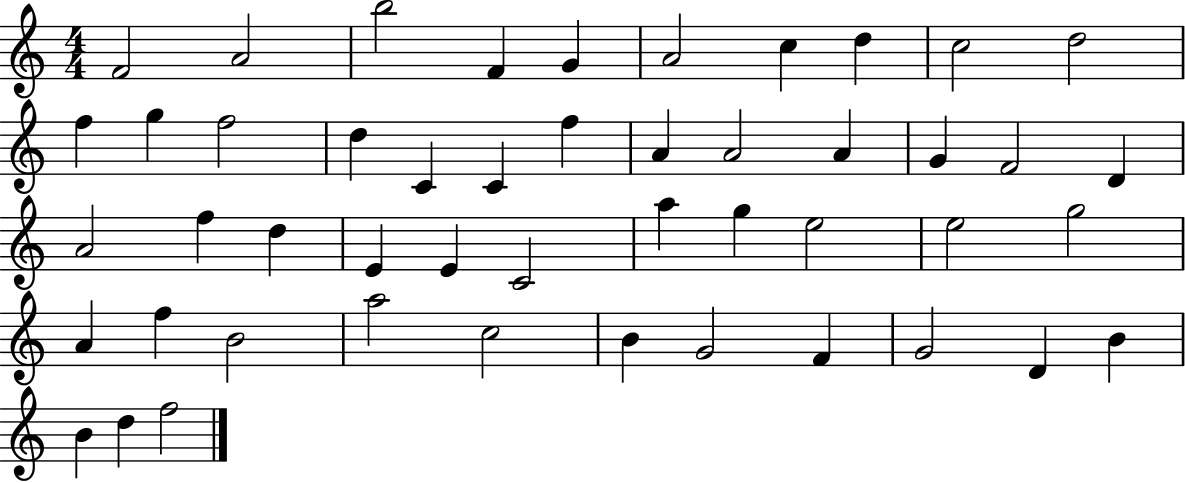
{
  \clef treble
  \numericTimeSignature
  \time 4/4
  \key c \major
  f'2 a'2 | b''2 f'4 g'4 | a'2 c''4 d''4 | c''2 d''2 | \break f''4 g''4 f''2 | d''4 c'4 c'4 f''4 | a'4 a'2 a'4 | g'4 f'2 d'4 | \break a'2 f''4 d''4 | e'4 e'4 c'2 | a''4 g''4 e''2 | e''2 g''2 | \break a'4 f''4 b'2 | a''2 c''2 | b'4 g'2 f'4 | g'2 d'4 b'4 | \break b'4 d''4 f''2 | \bar "|."
}